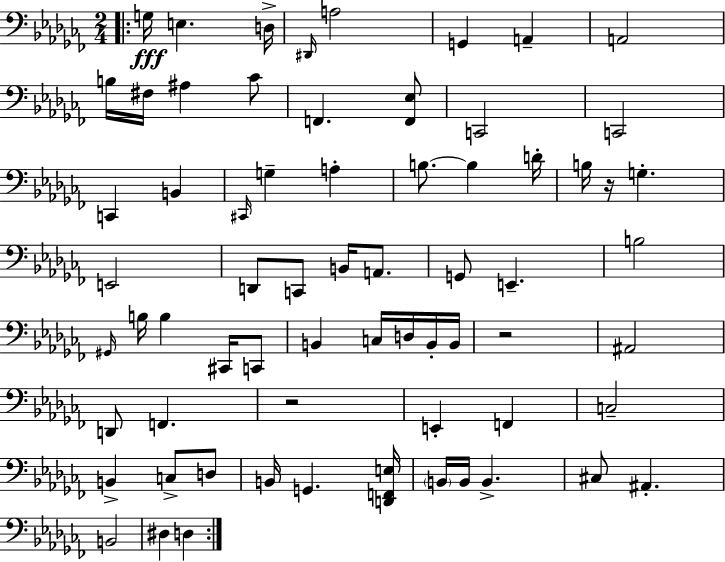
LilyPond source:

{
  \clef bass
  \numericTimeSignature
  \time 2/4
  \key aes \minor
  \repeat volta 2 { \bar ".|:" g16\fff e4. d16-> | \grace { dis,16 } a2 | g,4 a,4-- | a,2 | \break b16 fis16 ais4 ces'8 | f,4. <f, ees>8 | c,2 | c,2 | \break c,4 b,4 | \grace { cis,16 } g4-- a4-. | b8.~ b4 d'16-. | b16 r16 g4.-. | \break e,2 | d,8 c,8 b,16 a,8. | g,8 e,4.-- | b2 | \break \grace { gis,16 } b16 b4 cis,16 c,8 | b,4 c16 d16 b,16-. b,16 | r2 | ais,2 | \break d,8 f,4. | r2 | e,4-. f,4 | c2-- | \break b,4-> c8-> d8 | b,16 g,4. <d, f, e>16 | \parenthesize b,16 b,16 b,4.-> | cis8 ais,4.-. | \break b,2 | dis4 d4 | }
}